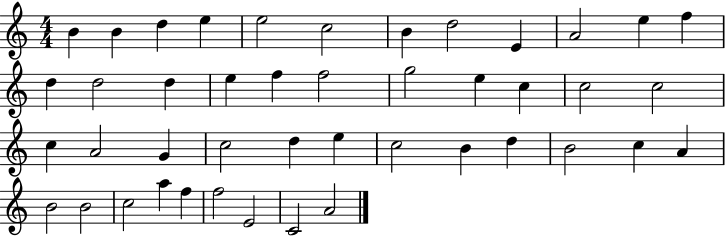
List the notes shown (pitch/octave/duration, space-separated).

B4/q B4/q D5/q E5/q E5/h C5/h B4/q D5/h E4/q A4/h E5/q F5/q D5/q D5/h D5/q E5/q F5/q F5/h G5/h E5/q C5/q C5/h C5/h C5/q A4/h G4/q C5/h D5/q E5/q C5/h B4/q D5/q B4/h C5/q A4/q B4/h B4/h C5/h A5/q F5/q F5/h E4/h C4/h A4/h